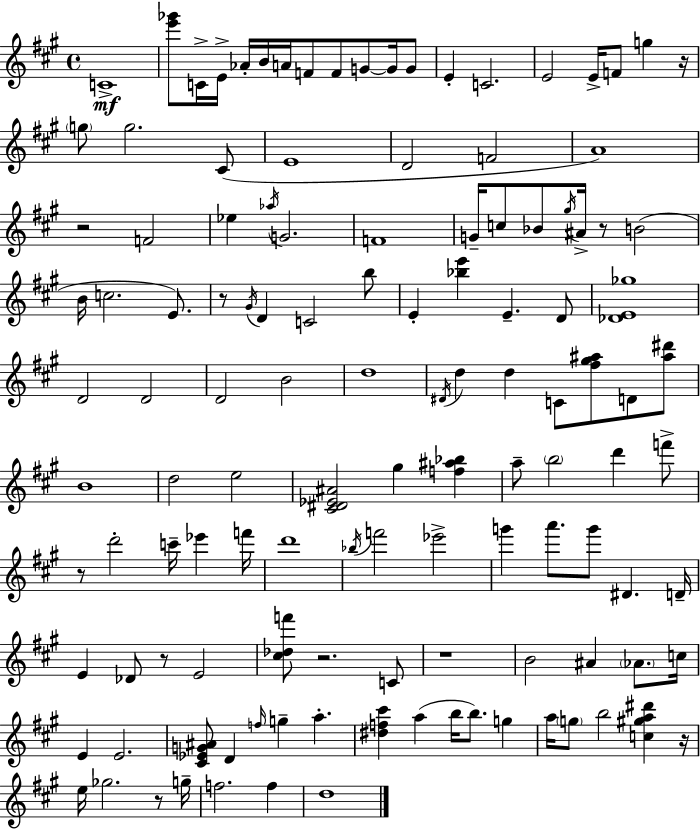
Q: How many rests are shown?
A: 10